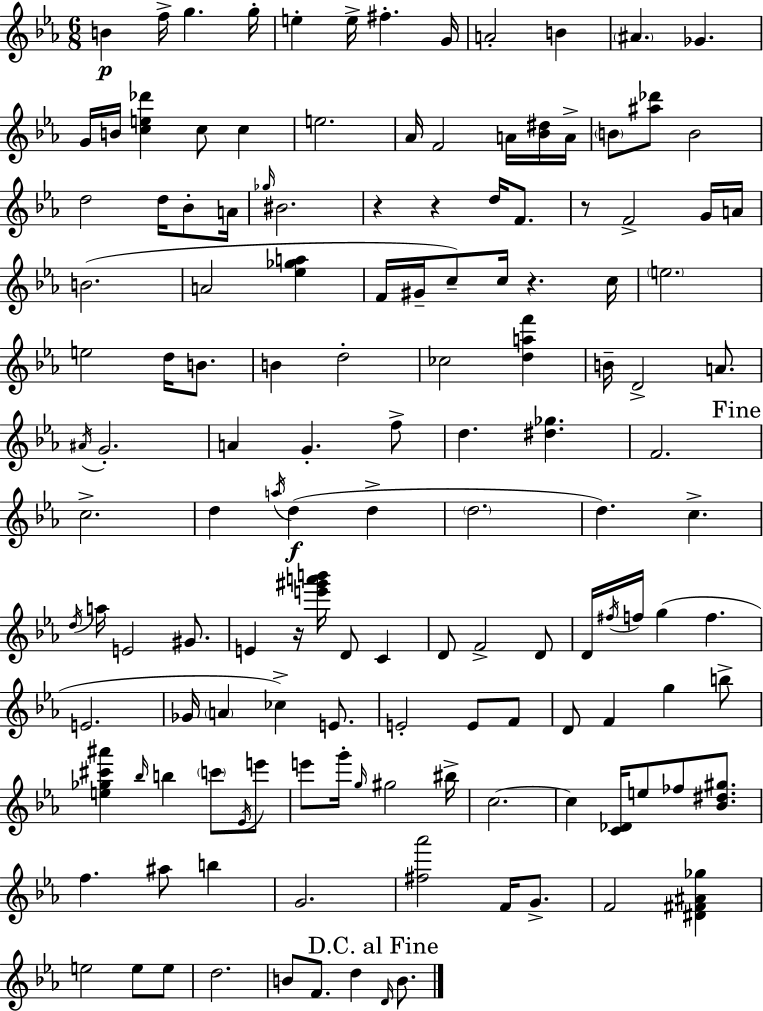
{
  \clef treble
  \numericTimeSignature
  \time 6/8
  \key ees \major
  b'4\p f''16-> g''4. g''16-. | e''4-. e''16-> fis''4.-. g'16 | a'2-. b'4 | \parenthesize ais'4. ges'4. | \break g'16 b'16 <c'' e'' des'''>4 c''8 c''4 | e''2. | aes'16 f'2 a'16 <bes' dis''>16 a'16-> | \parenthesize b'8 <ais'' des'''>8 b'2 | \break d''2 d''16 bes'8-. a'16 | \grace { ges''16 } bis'2. | r4 r4 d''16 f'8. | r8 f'2-> g'16 a'16 | \break b'2.( | a'2 <ees'' ges'' a''>4 | f'16 gis'16-- c''8--) c''16 r4. c''16 | \parenthesize e''2. | \break e''2 d''16 b'8. | b'4 d''2-. | ces''2 <d'' a'' f'''>4 | b'16-- d'2-> a'8. | \break \acciaccatura { ais'16 } g'2.-. | a'4 g'4.-. f''8-> | d''4. <dis'' ges''>4. | f'2. | \break \once \override Score.RehearsalMark.break-visibility = #begin-of-line-invisible \once \override Score.RehearsalMark.self-alignment-X = #RIGHT \mark "Fine" c''2.-> | d''4 \acciaccatura { a''16 }(\f d''4 d''4-> | \parenthesize d''2. | d''4.) c''4.-> | \break \acciaccatura { d''16 } a''16 e'2 gis'8. | e'4 r16 <e''' gis''' a''' b'''>16 d'8 c'4 | d'8 f'2-> d'8 | d'16 \acciaccatura { fis''16 } f''16 g''4( f''4. | \break e'2. | ges'16 \parenthesize a'4 ces''4->) e'8. | e'2-. e'8 f'8 | d'8 f'4 g''4 b''8-> | \break <e'' ges'' cis''' ais'''>4 \grace { bes''16 } b''4 \parenthesize c'''8 \acciaccatura { ees'16 } e'''8 | e'''8 g'''16-. \grace { g''16 } gis''2 bis''16-> | c''2.~ | c''4 <c' des'>16 e''8 fes''8 <bes' dis'' gis''>8. | \break f''4. ais''8 b''4 | g'2. | <fis'' aes'''>2 f'16 g'8.-> | f'2 <dis' fis' ais' ges''>4 | \break e''2 e''8 e''8 | d''2. | b'8 f'8. d''4 \grace { d'16 } b'8. | \once \override Score.RehearsalMark.break-visibility = #begin-of-line-invisible \once \override Score.RehearsalMark.self-alignment-X = #RIGHT \mark "D.C. al Fine" \bar "|."
}